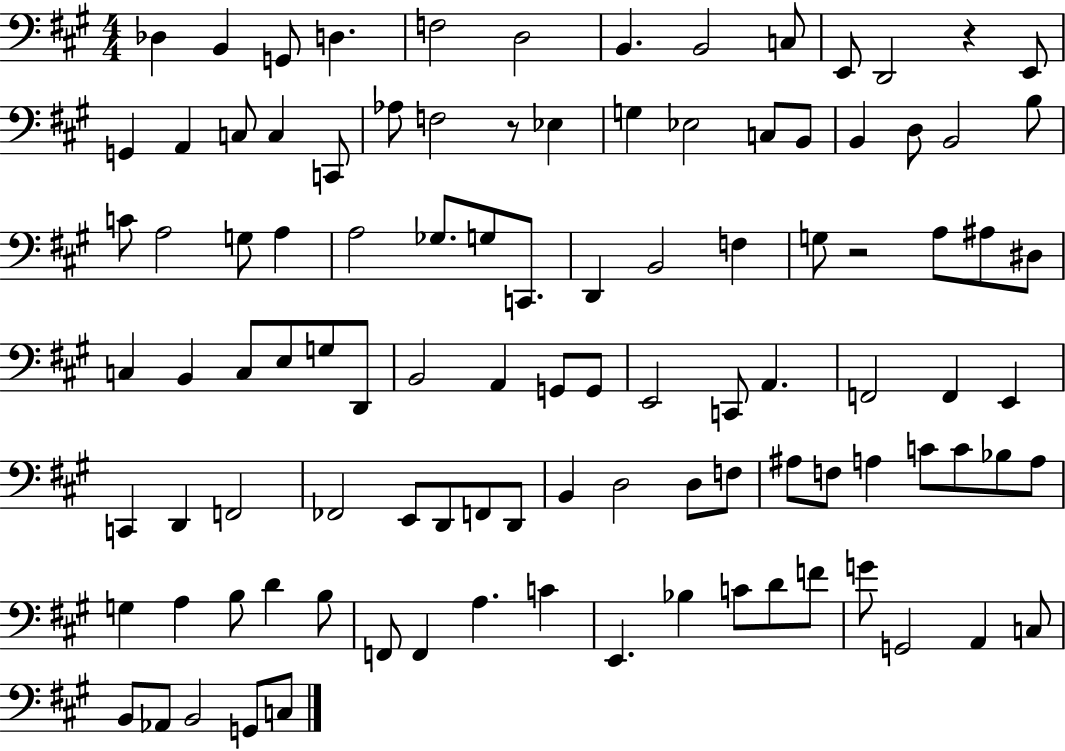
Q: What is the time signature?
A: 4/4